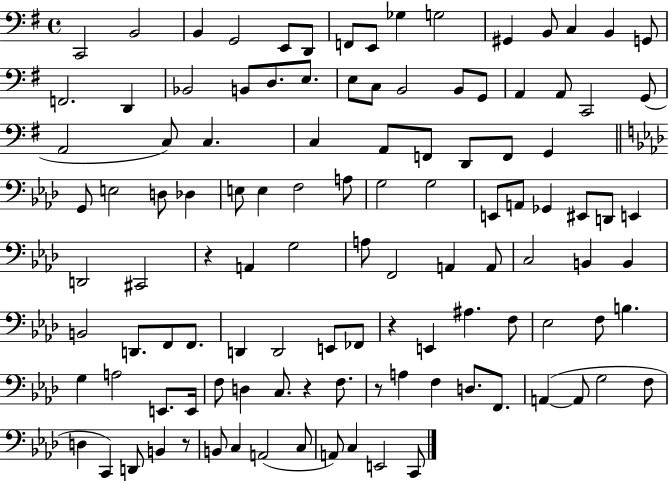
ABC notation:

X:1
T:
M:C
L:1/8
K:G clef=bass
C,,4 B,,4 | B,,2 G,,4 E,, D,, | =F,, E,, _G,2 =G,4 | ^G,,2 B,, C,2 B,,2 =G,, |
=F,,6 D,,2 | _B,,4 =B,, D,3/2 E,3/2 | E, C, B,,4 B,, G,, | A,,2 A,, C,,4 (G,, |
A,,4 C,) C,3 | C,2 A,, =F,, D,, =F,, G,,2 ||
K:Fm clef=bass
G,, =E,4 =D, _D,2 | =E, =E,2 F,4 =A, | G,4 G,4 | =E,, =A,, _G,,2 ^E,, =D,, =E,,2 |
=D,,4 ^C,,4 | z2 =A,,2 G,4 | =A, F,,4 =A,,2 =A,, | C,4 =B,,2 =B,,2 |
=B,,4 =D,,3/2 F,, F,,3/2 | =D,,2 =D,,4 =E,, _F,, | z2 =E,,2 ^A,3 F, | E,4 F, =B,3 |
G,2 =A,4 =E,,3/2 =E,,/2 | F, =D,2 C,3/2 z2 F,3/2 | z =A,2 F,2 =D,3/2 F,,3/2 | (=A,,2- =A,, G,4 F, |
=D,2 C,,2) =D,, =B,,2 z | =B,, C,2 (=A,,4 C, | =A,,) C,2 =E,,4 C,, |]